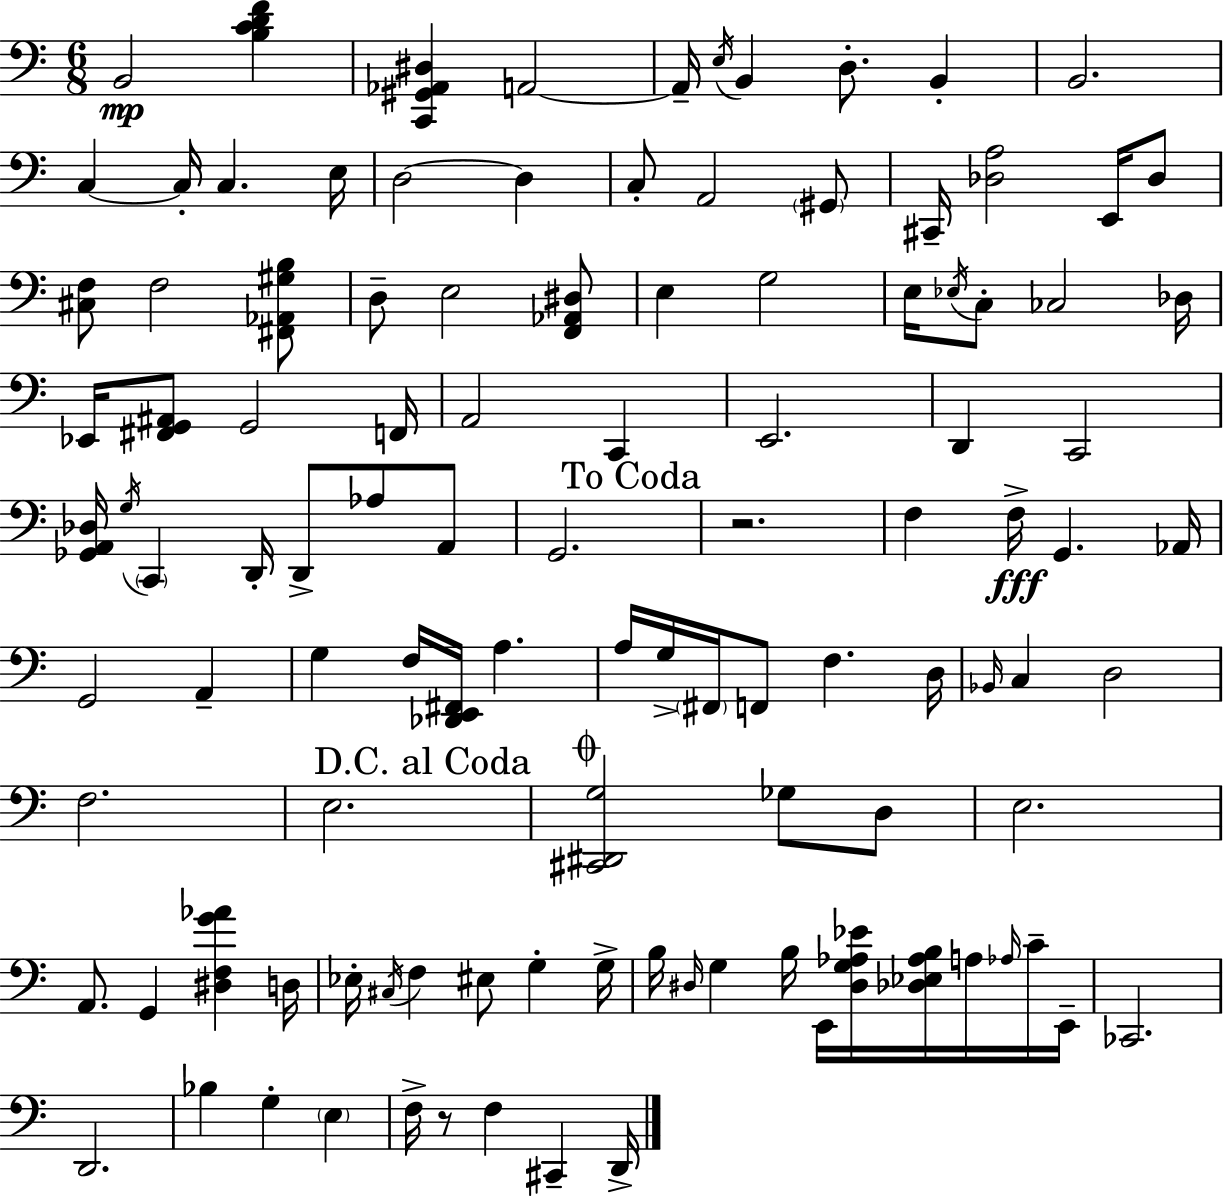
B2/h [B3,C4,D4,F4]/q [C2,G#2,Ab2,D#3]/q A2/h A2/s {E3/s} B2/q D3/e. B2/q B2/h. C3/q C3/s C3/q. E3/s D3/h D3/q C3/e A2/h G#2/e C#2/s [Db3,A3]/h E2/s Db3/e [C#3,F3]/e F3/h [F#2,Ab2,G#3,B3]/e D3/e E3/h [F2,Ab2,D#3]/e E3/q G3/h E3/s {Eb3/s} C3/e Cb3/h Db3/s Eb2/s [F#2,G2,A#2]/e G2/h F2/s A2/h C2/q E2/h. D2/q C2/h [Gb2,A2,Db3]/s {G3/s} C2/q D2/s D2/e Ab3/e A2/e G2/h. R/h. F3/q F3/s G2/q. Ab2/s G2/h A2/q G3/q F3/s [Db2,E2,F#2]/s A3/q. A3/s G3/s F#2/s F2/e F3/q. D3/s {Bb2/s} C3/q D3/h F3/h. E3/h. [C#2,D#2,G3]/h Gb3/e D3/e E3/h. A2/e. G2/q [D#3,F3,G4,Ab4]/q D3/s Eb3/s {C#3/s} F3/q E#3/e G3/q G3/s B3/s {D#3/s} G3/q B3/s E2/s [D#3,G3,Ab3,Eb4]/s [Db3,Eb3,Ab3,B3]/s A3/s {Ab3/s} C4/s E2/s Cb2/h. D2/h. Bb3/q G3/q E3/q F3/s R/e F3/q C#2/q D2/s